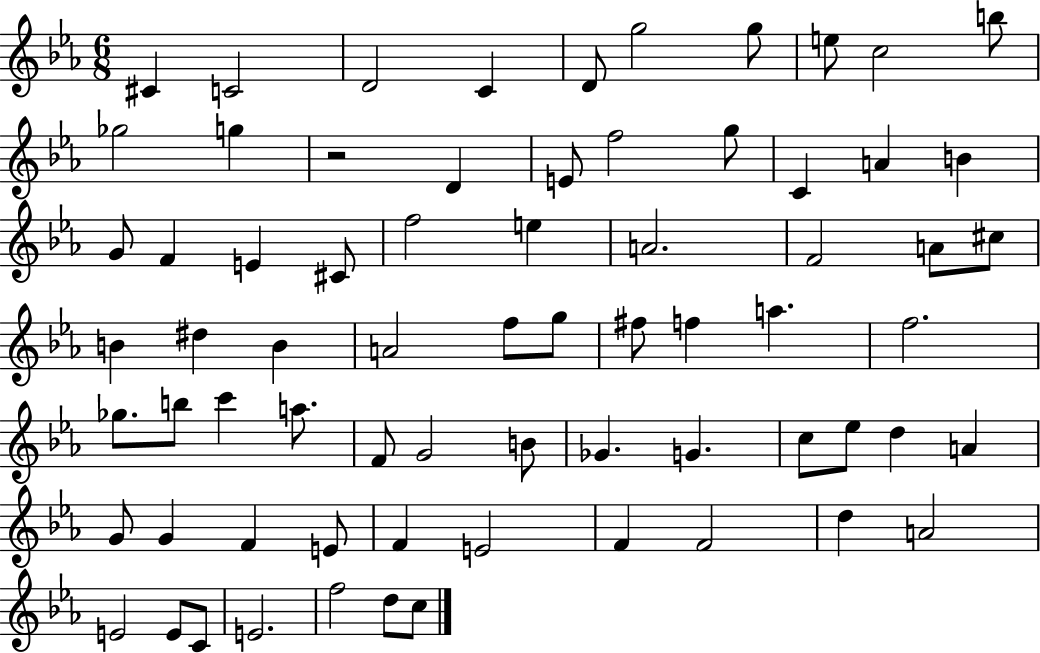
X:1
T:
M:6/8
L:1/8
K:Eb
^C2 =C4 | D4 C2 | D g4 g | =e c4 =b |
_g4 =g2 | z4 D2 | =E f4 g | C2 =A2 =B2 |
G F2 =E2 ^C | f4 =e2 | =A6 | F4 =A ^c |
=B2 ^d2 =B2 | =A4 f g | ^f =f2 =a3 | f6 |
_g3/2 =b c'2 =a3/2 | F G4 =B | _G3 =G3 | c e d2 =A2 |
G G2 F2 =E | F2 =E4 | F2 F4 | d2 =A4 |
=E4 =E C | =E6 | f4 d c |]